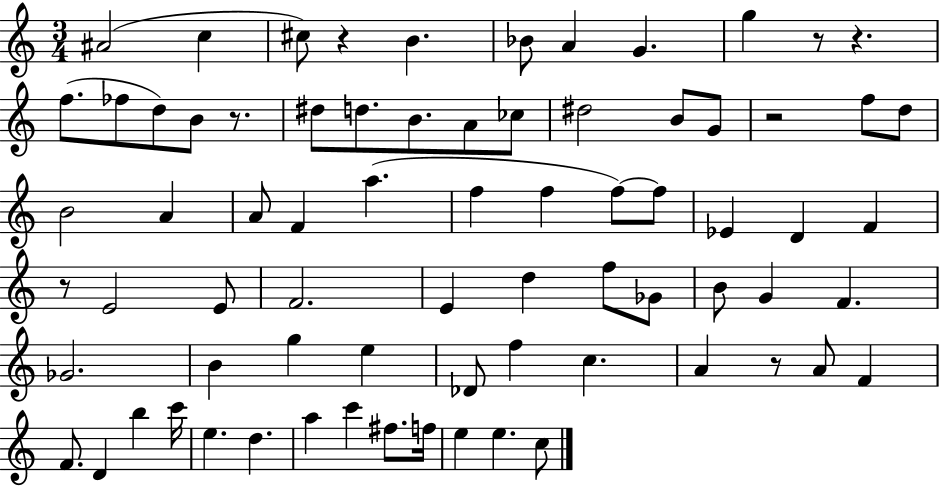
{
  \clef treble
  \numericTimeSignature
  \time 3/4
  \key c \major
  ais'2( c''4 | cis''8) r4 b'4. | bes'8 a'4 g'4. | g''4 r8 r4. | \break f''8.( fes''8 d''8) b'8 r8. | dis''8 d''8. b'8. a'8 ces''8 | dis''2 b'8 g'8 | r2 f''8 d''8 | \break b'2 a'4 | a'8 f'4 a''4.( | f''4 f''4 f''8~) f''8 | ees'4 d'4 f'4 | \break r8 e'2 e'8 | f'2. | e'4 d''4 f''8 ges'8 | b'8 g'4 f'4. | \break ges'2. | b'4 g''4 e''4 | des'8 f''4 c''4. | a'4 r8 a'8 f'4 | \break f'8. d'4 b''4 c'''16 | e''4. d''4. | a''4 c'''4 fis''8. f''16 | e''4 e''4. c''8 | \break \bar "|."
}